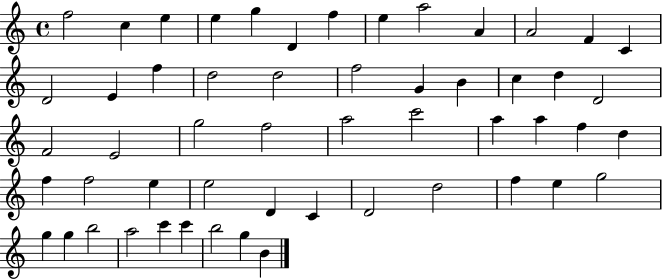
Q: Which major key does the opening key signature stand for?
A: C major